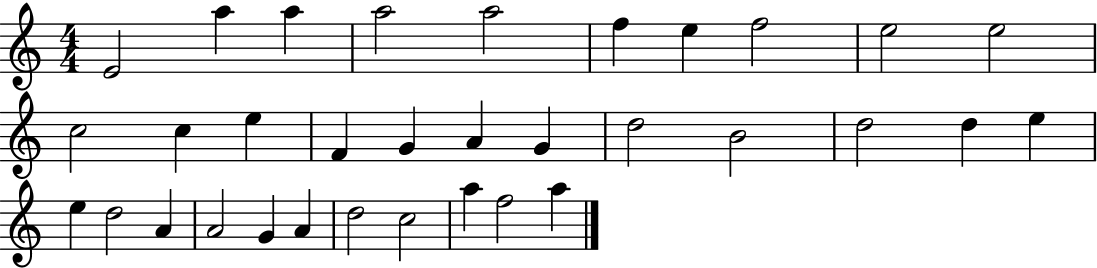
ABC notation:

X:1
T:
M:4/4
L:1/8
K:C
E4 a2 a2 | a4 a4 | f2 e2 f4 | e4 e4 |
c4 c2 e2 | F2 G2 A2 G2 | d4 B4 | d4 d2 e2 |
e2 d4 A2 | A4 G2 A2 | d4 c4 | a2 f4 a2 |]